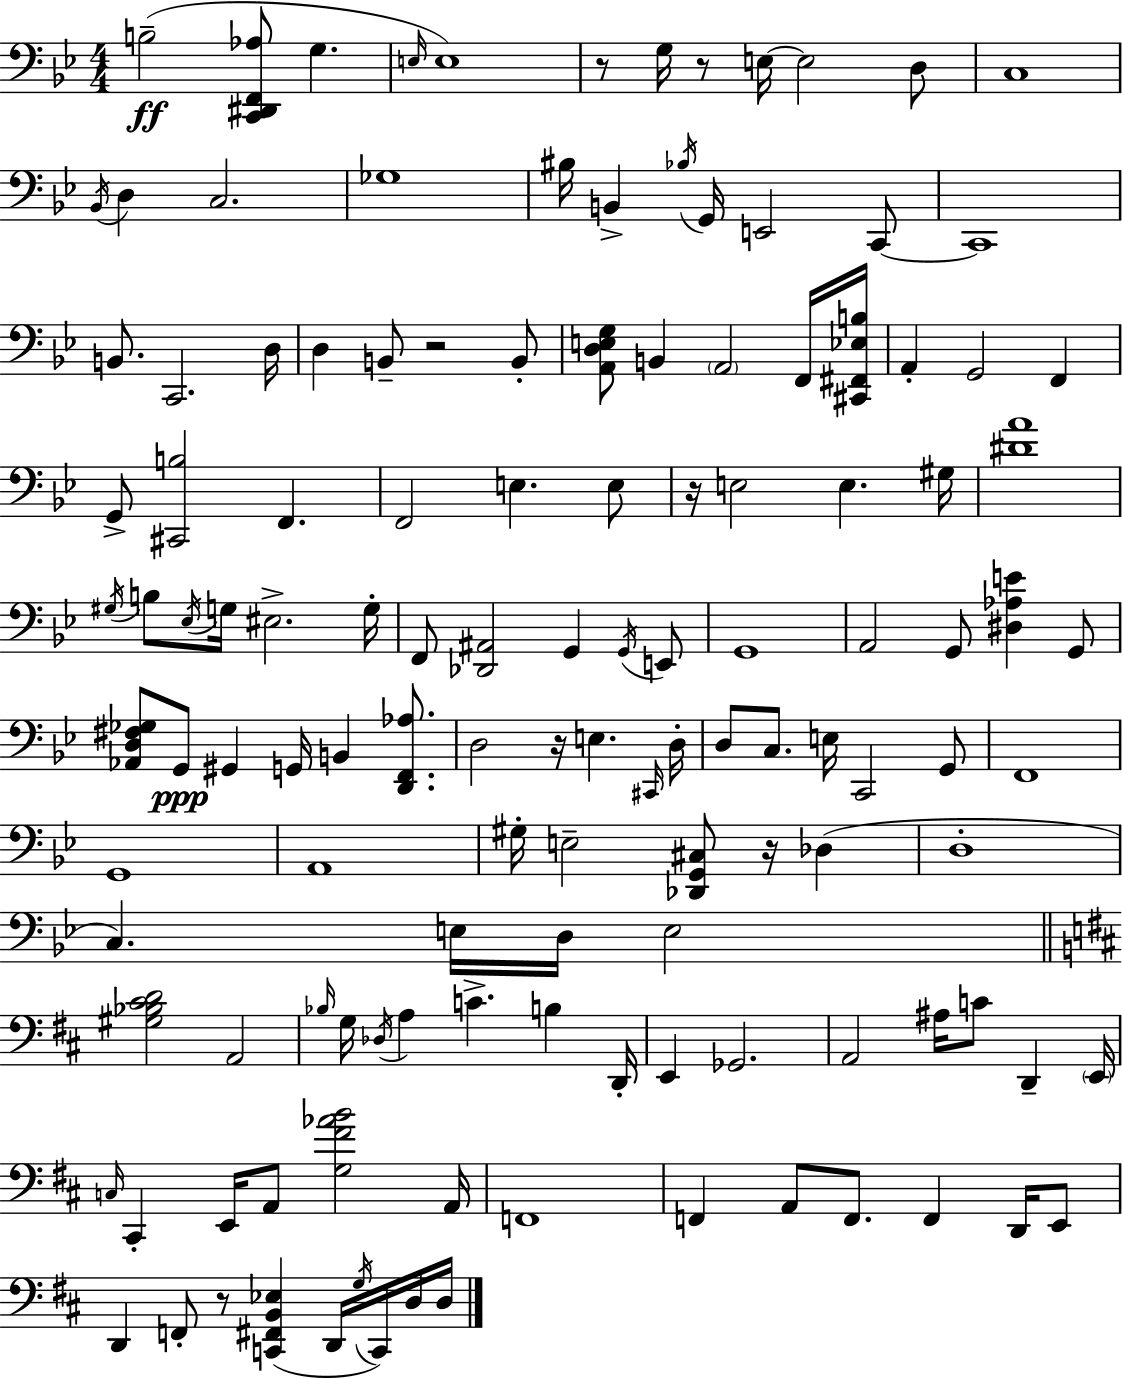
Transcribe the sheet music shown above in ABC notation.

X:1
T:
M:4/4
L:1/8
K:Gm clef=bass
(!ff!!tenuto!=B,4 [C,,^D,,F,,_A,] G,3 | {=E,/2} =E,8) | z G,/2 z =E,/2- =E,4 D, | C,8 |
{/B,,/2} D,2 C,6 | _G,8 | ^B,/2 !accent!=B,,2 {/_B,/2} G,,/2 =E,,4 C,,- | C,,8 |
=B,,3/2 C,,6 D,/2 | D,2 !tenuto!=B,, z4 .=B,, | [A,,D,=E,G,] =B,,2 A,,4 F,,/2 [^C,,^F,,_E,=B,]/2 | .A,,2 G,,4 F,,2 |
!accent!G,, [^C,,=B,]4 F,,3 | F,,4 =E,3 =E, | z/2 =E,4 =E,3 ^G,/2 | [^DA]8 |
{/^G,/2} =B, {/E,/2} =G,/2 !accent!^E,6 .=G,/2 | F,, [_D,,^A,,]4 G,,2 {/G,,/2} =E,, | G,,8 | A,,4 G,, [^D,_A,=E]2 G,, |
[_A,,D,^F,_G,] !ppp!=G,, ^G,,2 =G,,/2 =B,,2 [D,,=F,,_A,]3/2 | D,4 z/2 =E,3 {^C,,/2} .D,/2 | D, C,3/2 =E,/2 C,,4 G,, | F,,8 |
G,,8 | A,,8 | .^G,/2 !tenuto!=E,4 [_D,,=G,,^C,] z/2 (_D,2 | .D,8 |
C,3) =E,/2 D,/2 =E,4 ||
K:Bm clef=bass
[^G,_B,CD]4 A,,4 | {_B,/2} G,/2 {/_D,/2} A,2 !accent!=C3 =B,2 .=D,,/2 | E,,2 _G,,6 | A,,4 ^A,/2 =C !tenuto!D,,2 E,,/2 |
{=C,/2} .^C,,2 E,,/2 A,, [G,F_AB]4 =A,,/2 | =F,,8 | =F,,2 A,, =F,,3/2 =F,,2 D,,/2 E,, | D,,2 .=F,, z ([=C,,^F,,B,,_E,]2 D,,/2 {/G,/2} =C,,/2) D,/2 D,/2 |]